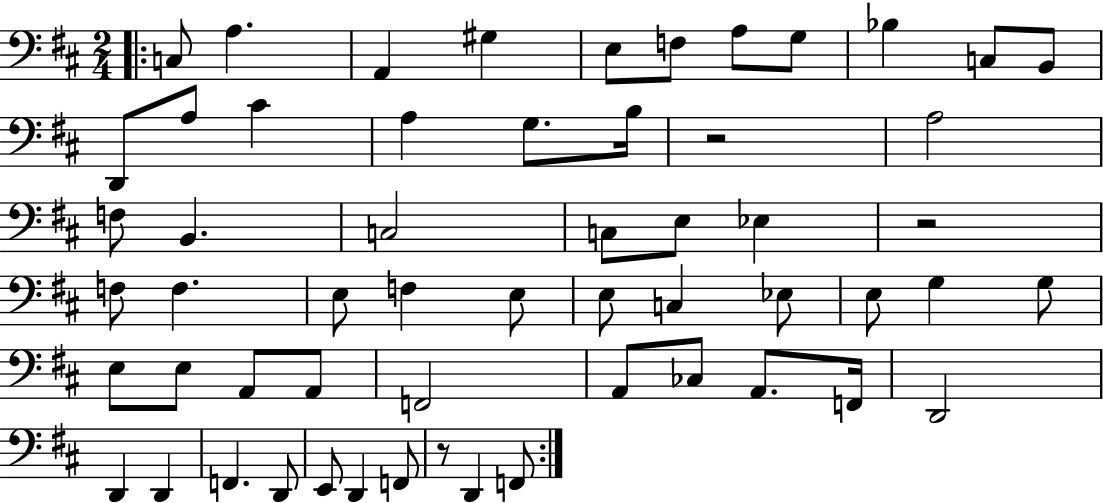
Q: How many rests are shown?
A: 3